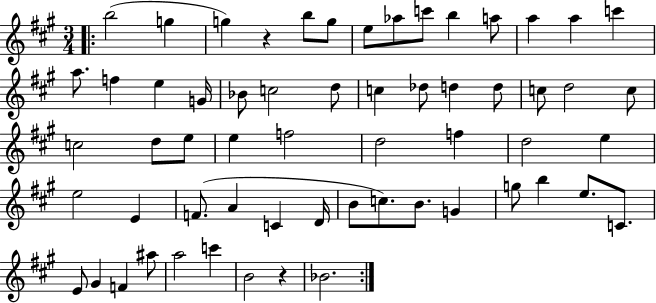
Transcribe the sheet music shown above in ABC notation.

X:1
T:
M:3/4
L:1/8
K:A
|: (b4 =g2 | =g2) z2 b =g | e _a =c' b2 =a | a2 a2 =c'2 |
a3/2 =f2 e2 =G/2 | _B =c4 d | =c2 _d =d2 =d | =c d4 =c |
=c4 d e | e2 =f4 | d4 =f2 | d4 e2 |
e4 E2 | (=F3/2 A2 =C2 D/2 | B =c3/2) B3/2 =G2 | =g b2 e3/2 =C3/2 |
E G2 =F2 ^a | a4 =c'2 | B4 z2 | _B6 :|